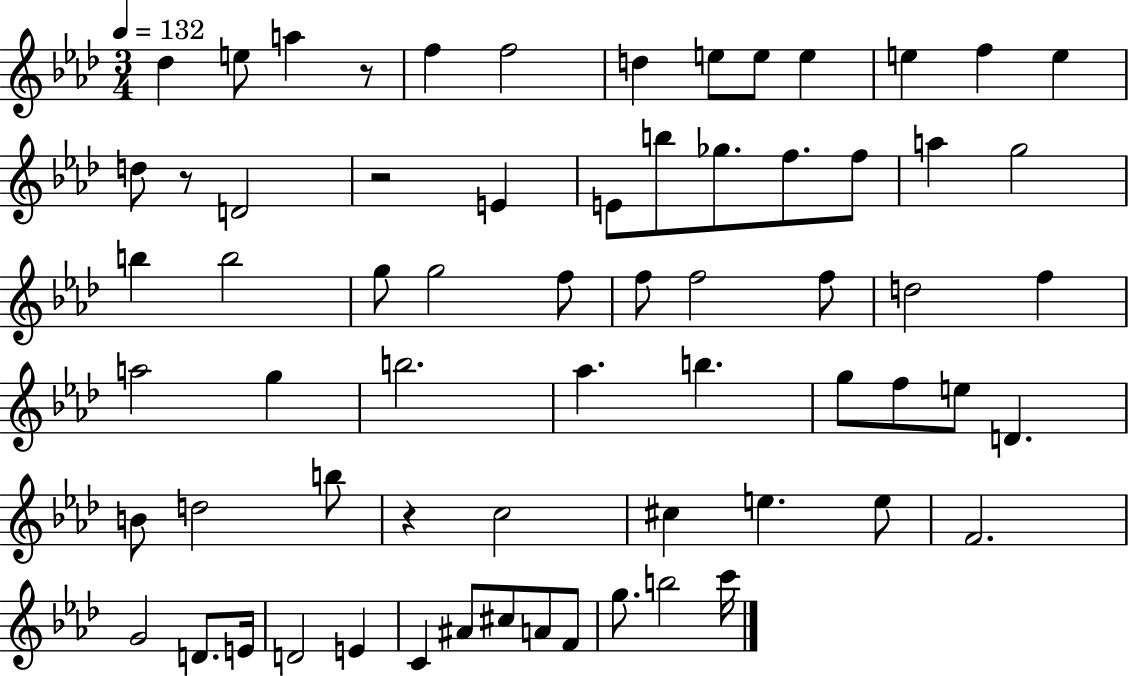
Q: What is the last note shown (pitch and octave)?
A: C6